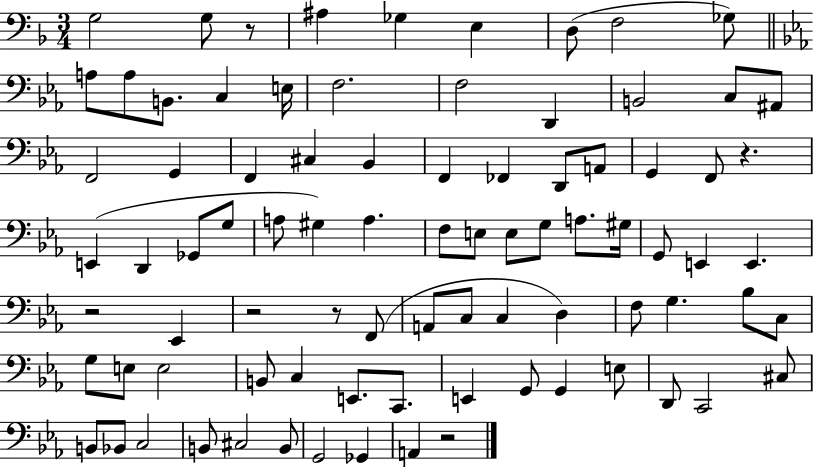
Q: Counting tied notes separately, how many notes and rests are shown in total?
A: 85